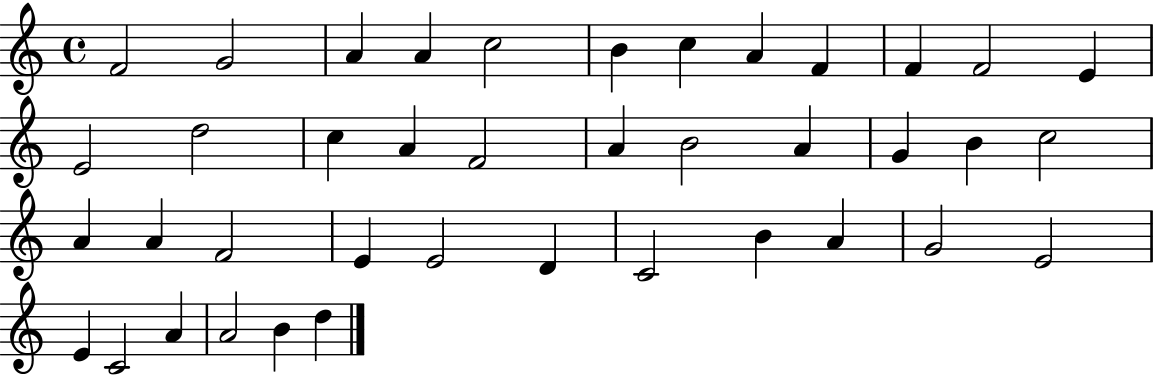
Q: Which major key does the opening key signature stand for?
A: C major